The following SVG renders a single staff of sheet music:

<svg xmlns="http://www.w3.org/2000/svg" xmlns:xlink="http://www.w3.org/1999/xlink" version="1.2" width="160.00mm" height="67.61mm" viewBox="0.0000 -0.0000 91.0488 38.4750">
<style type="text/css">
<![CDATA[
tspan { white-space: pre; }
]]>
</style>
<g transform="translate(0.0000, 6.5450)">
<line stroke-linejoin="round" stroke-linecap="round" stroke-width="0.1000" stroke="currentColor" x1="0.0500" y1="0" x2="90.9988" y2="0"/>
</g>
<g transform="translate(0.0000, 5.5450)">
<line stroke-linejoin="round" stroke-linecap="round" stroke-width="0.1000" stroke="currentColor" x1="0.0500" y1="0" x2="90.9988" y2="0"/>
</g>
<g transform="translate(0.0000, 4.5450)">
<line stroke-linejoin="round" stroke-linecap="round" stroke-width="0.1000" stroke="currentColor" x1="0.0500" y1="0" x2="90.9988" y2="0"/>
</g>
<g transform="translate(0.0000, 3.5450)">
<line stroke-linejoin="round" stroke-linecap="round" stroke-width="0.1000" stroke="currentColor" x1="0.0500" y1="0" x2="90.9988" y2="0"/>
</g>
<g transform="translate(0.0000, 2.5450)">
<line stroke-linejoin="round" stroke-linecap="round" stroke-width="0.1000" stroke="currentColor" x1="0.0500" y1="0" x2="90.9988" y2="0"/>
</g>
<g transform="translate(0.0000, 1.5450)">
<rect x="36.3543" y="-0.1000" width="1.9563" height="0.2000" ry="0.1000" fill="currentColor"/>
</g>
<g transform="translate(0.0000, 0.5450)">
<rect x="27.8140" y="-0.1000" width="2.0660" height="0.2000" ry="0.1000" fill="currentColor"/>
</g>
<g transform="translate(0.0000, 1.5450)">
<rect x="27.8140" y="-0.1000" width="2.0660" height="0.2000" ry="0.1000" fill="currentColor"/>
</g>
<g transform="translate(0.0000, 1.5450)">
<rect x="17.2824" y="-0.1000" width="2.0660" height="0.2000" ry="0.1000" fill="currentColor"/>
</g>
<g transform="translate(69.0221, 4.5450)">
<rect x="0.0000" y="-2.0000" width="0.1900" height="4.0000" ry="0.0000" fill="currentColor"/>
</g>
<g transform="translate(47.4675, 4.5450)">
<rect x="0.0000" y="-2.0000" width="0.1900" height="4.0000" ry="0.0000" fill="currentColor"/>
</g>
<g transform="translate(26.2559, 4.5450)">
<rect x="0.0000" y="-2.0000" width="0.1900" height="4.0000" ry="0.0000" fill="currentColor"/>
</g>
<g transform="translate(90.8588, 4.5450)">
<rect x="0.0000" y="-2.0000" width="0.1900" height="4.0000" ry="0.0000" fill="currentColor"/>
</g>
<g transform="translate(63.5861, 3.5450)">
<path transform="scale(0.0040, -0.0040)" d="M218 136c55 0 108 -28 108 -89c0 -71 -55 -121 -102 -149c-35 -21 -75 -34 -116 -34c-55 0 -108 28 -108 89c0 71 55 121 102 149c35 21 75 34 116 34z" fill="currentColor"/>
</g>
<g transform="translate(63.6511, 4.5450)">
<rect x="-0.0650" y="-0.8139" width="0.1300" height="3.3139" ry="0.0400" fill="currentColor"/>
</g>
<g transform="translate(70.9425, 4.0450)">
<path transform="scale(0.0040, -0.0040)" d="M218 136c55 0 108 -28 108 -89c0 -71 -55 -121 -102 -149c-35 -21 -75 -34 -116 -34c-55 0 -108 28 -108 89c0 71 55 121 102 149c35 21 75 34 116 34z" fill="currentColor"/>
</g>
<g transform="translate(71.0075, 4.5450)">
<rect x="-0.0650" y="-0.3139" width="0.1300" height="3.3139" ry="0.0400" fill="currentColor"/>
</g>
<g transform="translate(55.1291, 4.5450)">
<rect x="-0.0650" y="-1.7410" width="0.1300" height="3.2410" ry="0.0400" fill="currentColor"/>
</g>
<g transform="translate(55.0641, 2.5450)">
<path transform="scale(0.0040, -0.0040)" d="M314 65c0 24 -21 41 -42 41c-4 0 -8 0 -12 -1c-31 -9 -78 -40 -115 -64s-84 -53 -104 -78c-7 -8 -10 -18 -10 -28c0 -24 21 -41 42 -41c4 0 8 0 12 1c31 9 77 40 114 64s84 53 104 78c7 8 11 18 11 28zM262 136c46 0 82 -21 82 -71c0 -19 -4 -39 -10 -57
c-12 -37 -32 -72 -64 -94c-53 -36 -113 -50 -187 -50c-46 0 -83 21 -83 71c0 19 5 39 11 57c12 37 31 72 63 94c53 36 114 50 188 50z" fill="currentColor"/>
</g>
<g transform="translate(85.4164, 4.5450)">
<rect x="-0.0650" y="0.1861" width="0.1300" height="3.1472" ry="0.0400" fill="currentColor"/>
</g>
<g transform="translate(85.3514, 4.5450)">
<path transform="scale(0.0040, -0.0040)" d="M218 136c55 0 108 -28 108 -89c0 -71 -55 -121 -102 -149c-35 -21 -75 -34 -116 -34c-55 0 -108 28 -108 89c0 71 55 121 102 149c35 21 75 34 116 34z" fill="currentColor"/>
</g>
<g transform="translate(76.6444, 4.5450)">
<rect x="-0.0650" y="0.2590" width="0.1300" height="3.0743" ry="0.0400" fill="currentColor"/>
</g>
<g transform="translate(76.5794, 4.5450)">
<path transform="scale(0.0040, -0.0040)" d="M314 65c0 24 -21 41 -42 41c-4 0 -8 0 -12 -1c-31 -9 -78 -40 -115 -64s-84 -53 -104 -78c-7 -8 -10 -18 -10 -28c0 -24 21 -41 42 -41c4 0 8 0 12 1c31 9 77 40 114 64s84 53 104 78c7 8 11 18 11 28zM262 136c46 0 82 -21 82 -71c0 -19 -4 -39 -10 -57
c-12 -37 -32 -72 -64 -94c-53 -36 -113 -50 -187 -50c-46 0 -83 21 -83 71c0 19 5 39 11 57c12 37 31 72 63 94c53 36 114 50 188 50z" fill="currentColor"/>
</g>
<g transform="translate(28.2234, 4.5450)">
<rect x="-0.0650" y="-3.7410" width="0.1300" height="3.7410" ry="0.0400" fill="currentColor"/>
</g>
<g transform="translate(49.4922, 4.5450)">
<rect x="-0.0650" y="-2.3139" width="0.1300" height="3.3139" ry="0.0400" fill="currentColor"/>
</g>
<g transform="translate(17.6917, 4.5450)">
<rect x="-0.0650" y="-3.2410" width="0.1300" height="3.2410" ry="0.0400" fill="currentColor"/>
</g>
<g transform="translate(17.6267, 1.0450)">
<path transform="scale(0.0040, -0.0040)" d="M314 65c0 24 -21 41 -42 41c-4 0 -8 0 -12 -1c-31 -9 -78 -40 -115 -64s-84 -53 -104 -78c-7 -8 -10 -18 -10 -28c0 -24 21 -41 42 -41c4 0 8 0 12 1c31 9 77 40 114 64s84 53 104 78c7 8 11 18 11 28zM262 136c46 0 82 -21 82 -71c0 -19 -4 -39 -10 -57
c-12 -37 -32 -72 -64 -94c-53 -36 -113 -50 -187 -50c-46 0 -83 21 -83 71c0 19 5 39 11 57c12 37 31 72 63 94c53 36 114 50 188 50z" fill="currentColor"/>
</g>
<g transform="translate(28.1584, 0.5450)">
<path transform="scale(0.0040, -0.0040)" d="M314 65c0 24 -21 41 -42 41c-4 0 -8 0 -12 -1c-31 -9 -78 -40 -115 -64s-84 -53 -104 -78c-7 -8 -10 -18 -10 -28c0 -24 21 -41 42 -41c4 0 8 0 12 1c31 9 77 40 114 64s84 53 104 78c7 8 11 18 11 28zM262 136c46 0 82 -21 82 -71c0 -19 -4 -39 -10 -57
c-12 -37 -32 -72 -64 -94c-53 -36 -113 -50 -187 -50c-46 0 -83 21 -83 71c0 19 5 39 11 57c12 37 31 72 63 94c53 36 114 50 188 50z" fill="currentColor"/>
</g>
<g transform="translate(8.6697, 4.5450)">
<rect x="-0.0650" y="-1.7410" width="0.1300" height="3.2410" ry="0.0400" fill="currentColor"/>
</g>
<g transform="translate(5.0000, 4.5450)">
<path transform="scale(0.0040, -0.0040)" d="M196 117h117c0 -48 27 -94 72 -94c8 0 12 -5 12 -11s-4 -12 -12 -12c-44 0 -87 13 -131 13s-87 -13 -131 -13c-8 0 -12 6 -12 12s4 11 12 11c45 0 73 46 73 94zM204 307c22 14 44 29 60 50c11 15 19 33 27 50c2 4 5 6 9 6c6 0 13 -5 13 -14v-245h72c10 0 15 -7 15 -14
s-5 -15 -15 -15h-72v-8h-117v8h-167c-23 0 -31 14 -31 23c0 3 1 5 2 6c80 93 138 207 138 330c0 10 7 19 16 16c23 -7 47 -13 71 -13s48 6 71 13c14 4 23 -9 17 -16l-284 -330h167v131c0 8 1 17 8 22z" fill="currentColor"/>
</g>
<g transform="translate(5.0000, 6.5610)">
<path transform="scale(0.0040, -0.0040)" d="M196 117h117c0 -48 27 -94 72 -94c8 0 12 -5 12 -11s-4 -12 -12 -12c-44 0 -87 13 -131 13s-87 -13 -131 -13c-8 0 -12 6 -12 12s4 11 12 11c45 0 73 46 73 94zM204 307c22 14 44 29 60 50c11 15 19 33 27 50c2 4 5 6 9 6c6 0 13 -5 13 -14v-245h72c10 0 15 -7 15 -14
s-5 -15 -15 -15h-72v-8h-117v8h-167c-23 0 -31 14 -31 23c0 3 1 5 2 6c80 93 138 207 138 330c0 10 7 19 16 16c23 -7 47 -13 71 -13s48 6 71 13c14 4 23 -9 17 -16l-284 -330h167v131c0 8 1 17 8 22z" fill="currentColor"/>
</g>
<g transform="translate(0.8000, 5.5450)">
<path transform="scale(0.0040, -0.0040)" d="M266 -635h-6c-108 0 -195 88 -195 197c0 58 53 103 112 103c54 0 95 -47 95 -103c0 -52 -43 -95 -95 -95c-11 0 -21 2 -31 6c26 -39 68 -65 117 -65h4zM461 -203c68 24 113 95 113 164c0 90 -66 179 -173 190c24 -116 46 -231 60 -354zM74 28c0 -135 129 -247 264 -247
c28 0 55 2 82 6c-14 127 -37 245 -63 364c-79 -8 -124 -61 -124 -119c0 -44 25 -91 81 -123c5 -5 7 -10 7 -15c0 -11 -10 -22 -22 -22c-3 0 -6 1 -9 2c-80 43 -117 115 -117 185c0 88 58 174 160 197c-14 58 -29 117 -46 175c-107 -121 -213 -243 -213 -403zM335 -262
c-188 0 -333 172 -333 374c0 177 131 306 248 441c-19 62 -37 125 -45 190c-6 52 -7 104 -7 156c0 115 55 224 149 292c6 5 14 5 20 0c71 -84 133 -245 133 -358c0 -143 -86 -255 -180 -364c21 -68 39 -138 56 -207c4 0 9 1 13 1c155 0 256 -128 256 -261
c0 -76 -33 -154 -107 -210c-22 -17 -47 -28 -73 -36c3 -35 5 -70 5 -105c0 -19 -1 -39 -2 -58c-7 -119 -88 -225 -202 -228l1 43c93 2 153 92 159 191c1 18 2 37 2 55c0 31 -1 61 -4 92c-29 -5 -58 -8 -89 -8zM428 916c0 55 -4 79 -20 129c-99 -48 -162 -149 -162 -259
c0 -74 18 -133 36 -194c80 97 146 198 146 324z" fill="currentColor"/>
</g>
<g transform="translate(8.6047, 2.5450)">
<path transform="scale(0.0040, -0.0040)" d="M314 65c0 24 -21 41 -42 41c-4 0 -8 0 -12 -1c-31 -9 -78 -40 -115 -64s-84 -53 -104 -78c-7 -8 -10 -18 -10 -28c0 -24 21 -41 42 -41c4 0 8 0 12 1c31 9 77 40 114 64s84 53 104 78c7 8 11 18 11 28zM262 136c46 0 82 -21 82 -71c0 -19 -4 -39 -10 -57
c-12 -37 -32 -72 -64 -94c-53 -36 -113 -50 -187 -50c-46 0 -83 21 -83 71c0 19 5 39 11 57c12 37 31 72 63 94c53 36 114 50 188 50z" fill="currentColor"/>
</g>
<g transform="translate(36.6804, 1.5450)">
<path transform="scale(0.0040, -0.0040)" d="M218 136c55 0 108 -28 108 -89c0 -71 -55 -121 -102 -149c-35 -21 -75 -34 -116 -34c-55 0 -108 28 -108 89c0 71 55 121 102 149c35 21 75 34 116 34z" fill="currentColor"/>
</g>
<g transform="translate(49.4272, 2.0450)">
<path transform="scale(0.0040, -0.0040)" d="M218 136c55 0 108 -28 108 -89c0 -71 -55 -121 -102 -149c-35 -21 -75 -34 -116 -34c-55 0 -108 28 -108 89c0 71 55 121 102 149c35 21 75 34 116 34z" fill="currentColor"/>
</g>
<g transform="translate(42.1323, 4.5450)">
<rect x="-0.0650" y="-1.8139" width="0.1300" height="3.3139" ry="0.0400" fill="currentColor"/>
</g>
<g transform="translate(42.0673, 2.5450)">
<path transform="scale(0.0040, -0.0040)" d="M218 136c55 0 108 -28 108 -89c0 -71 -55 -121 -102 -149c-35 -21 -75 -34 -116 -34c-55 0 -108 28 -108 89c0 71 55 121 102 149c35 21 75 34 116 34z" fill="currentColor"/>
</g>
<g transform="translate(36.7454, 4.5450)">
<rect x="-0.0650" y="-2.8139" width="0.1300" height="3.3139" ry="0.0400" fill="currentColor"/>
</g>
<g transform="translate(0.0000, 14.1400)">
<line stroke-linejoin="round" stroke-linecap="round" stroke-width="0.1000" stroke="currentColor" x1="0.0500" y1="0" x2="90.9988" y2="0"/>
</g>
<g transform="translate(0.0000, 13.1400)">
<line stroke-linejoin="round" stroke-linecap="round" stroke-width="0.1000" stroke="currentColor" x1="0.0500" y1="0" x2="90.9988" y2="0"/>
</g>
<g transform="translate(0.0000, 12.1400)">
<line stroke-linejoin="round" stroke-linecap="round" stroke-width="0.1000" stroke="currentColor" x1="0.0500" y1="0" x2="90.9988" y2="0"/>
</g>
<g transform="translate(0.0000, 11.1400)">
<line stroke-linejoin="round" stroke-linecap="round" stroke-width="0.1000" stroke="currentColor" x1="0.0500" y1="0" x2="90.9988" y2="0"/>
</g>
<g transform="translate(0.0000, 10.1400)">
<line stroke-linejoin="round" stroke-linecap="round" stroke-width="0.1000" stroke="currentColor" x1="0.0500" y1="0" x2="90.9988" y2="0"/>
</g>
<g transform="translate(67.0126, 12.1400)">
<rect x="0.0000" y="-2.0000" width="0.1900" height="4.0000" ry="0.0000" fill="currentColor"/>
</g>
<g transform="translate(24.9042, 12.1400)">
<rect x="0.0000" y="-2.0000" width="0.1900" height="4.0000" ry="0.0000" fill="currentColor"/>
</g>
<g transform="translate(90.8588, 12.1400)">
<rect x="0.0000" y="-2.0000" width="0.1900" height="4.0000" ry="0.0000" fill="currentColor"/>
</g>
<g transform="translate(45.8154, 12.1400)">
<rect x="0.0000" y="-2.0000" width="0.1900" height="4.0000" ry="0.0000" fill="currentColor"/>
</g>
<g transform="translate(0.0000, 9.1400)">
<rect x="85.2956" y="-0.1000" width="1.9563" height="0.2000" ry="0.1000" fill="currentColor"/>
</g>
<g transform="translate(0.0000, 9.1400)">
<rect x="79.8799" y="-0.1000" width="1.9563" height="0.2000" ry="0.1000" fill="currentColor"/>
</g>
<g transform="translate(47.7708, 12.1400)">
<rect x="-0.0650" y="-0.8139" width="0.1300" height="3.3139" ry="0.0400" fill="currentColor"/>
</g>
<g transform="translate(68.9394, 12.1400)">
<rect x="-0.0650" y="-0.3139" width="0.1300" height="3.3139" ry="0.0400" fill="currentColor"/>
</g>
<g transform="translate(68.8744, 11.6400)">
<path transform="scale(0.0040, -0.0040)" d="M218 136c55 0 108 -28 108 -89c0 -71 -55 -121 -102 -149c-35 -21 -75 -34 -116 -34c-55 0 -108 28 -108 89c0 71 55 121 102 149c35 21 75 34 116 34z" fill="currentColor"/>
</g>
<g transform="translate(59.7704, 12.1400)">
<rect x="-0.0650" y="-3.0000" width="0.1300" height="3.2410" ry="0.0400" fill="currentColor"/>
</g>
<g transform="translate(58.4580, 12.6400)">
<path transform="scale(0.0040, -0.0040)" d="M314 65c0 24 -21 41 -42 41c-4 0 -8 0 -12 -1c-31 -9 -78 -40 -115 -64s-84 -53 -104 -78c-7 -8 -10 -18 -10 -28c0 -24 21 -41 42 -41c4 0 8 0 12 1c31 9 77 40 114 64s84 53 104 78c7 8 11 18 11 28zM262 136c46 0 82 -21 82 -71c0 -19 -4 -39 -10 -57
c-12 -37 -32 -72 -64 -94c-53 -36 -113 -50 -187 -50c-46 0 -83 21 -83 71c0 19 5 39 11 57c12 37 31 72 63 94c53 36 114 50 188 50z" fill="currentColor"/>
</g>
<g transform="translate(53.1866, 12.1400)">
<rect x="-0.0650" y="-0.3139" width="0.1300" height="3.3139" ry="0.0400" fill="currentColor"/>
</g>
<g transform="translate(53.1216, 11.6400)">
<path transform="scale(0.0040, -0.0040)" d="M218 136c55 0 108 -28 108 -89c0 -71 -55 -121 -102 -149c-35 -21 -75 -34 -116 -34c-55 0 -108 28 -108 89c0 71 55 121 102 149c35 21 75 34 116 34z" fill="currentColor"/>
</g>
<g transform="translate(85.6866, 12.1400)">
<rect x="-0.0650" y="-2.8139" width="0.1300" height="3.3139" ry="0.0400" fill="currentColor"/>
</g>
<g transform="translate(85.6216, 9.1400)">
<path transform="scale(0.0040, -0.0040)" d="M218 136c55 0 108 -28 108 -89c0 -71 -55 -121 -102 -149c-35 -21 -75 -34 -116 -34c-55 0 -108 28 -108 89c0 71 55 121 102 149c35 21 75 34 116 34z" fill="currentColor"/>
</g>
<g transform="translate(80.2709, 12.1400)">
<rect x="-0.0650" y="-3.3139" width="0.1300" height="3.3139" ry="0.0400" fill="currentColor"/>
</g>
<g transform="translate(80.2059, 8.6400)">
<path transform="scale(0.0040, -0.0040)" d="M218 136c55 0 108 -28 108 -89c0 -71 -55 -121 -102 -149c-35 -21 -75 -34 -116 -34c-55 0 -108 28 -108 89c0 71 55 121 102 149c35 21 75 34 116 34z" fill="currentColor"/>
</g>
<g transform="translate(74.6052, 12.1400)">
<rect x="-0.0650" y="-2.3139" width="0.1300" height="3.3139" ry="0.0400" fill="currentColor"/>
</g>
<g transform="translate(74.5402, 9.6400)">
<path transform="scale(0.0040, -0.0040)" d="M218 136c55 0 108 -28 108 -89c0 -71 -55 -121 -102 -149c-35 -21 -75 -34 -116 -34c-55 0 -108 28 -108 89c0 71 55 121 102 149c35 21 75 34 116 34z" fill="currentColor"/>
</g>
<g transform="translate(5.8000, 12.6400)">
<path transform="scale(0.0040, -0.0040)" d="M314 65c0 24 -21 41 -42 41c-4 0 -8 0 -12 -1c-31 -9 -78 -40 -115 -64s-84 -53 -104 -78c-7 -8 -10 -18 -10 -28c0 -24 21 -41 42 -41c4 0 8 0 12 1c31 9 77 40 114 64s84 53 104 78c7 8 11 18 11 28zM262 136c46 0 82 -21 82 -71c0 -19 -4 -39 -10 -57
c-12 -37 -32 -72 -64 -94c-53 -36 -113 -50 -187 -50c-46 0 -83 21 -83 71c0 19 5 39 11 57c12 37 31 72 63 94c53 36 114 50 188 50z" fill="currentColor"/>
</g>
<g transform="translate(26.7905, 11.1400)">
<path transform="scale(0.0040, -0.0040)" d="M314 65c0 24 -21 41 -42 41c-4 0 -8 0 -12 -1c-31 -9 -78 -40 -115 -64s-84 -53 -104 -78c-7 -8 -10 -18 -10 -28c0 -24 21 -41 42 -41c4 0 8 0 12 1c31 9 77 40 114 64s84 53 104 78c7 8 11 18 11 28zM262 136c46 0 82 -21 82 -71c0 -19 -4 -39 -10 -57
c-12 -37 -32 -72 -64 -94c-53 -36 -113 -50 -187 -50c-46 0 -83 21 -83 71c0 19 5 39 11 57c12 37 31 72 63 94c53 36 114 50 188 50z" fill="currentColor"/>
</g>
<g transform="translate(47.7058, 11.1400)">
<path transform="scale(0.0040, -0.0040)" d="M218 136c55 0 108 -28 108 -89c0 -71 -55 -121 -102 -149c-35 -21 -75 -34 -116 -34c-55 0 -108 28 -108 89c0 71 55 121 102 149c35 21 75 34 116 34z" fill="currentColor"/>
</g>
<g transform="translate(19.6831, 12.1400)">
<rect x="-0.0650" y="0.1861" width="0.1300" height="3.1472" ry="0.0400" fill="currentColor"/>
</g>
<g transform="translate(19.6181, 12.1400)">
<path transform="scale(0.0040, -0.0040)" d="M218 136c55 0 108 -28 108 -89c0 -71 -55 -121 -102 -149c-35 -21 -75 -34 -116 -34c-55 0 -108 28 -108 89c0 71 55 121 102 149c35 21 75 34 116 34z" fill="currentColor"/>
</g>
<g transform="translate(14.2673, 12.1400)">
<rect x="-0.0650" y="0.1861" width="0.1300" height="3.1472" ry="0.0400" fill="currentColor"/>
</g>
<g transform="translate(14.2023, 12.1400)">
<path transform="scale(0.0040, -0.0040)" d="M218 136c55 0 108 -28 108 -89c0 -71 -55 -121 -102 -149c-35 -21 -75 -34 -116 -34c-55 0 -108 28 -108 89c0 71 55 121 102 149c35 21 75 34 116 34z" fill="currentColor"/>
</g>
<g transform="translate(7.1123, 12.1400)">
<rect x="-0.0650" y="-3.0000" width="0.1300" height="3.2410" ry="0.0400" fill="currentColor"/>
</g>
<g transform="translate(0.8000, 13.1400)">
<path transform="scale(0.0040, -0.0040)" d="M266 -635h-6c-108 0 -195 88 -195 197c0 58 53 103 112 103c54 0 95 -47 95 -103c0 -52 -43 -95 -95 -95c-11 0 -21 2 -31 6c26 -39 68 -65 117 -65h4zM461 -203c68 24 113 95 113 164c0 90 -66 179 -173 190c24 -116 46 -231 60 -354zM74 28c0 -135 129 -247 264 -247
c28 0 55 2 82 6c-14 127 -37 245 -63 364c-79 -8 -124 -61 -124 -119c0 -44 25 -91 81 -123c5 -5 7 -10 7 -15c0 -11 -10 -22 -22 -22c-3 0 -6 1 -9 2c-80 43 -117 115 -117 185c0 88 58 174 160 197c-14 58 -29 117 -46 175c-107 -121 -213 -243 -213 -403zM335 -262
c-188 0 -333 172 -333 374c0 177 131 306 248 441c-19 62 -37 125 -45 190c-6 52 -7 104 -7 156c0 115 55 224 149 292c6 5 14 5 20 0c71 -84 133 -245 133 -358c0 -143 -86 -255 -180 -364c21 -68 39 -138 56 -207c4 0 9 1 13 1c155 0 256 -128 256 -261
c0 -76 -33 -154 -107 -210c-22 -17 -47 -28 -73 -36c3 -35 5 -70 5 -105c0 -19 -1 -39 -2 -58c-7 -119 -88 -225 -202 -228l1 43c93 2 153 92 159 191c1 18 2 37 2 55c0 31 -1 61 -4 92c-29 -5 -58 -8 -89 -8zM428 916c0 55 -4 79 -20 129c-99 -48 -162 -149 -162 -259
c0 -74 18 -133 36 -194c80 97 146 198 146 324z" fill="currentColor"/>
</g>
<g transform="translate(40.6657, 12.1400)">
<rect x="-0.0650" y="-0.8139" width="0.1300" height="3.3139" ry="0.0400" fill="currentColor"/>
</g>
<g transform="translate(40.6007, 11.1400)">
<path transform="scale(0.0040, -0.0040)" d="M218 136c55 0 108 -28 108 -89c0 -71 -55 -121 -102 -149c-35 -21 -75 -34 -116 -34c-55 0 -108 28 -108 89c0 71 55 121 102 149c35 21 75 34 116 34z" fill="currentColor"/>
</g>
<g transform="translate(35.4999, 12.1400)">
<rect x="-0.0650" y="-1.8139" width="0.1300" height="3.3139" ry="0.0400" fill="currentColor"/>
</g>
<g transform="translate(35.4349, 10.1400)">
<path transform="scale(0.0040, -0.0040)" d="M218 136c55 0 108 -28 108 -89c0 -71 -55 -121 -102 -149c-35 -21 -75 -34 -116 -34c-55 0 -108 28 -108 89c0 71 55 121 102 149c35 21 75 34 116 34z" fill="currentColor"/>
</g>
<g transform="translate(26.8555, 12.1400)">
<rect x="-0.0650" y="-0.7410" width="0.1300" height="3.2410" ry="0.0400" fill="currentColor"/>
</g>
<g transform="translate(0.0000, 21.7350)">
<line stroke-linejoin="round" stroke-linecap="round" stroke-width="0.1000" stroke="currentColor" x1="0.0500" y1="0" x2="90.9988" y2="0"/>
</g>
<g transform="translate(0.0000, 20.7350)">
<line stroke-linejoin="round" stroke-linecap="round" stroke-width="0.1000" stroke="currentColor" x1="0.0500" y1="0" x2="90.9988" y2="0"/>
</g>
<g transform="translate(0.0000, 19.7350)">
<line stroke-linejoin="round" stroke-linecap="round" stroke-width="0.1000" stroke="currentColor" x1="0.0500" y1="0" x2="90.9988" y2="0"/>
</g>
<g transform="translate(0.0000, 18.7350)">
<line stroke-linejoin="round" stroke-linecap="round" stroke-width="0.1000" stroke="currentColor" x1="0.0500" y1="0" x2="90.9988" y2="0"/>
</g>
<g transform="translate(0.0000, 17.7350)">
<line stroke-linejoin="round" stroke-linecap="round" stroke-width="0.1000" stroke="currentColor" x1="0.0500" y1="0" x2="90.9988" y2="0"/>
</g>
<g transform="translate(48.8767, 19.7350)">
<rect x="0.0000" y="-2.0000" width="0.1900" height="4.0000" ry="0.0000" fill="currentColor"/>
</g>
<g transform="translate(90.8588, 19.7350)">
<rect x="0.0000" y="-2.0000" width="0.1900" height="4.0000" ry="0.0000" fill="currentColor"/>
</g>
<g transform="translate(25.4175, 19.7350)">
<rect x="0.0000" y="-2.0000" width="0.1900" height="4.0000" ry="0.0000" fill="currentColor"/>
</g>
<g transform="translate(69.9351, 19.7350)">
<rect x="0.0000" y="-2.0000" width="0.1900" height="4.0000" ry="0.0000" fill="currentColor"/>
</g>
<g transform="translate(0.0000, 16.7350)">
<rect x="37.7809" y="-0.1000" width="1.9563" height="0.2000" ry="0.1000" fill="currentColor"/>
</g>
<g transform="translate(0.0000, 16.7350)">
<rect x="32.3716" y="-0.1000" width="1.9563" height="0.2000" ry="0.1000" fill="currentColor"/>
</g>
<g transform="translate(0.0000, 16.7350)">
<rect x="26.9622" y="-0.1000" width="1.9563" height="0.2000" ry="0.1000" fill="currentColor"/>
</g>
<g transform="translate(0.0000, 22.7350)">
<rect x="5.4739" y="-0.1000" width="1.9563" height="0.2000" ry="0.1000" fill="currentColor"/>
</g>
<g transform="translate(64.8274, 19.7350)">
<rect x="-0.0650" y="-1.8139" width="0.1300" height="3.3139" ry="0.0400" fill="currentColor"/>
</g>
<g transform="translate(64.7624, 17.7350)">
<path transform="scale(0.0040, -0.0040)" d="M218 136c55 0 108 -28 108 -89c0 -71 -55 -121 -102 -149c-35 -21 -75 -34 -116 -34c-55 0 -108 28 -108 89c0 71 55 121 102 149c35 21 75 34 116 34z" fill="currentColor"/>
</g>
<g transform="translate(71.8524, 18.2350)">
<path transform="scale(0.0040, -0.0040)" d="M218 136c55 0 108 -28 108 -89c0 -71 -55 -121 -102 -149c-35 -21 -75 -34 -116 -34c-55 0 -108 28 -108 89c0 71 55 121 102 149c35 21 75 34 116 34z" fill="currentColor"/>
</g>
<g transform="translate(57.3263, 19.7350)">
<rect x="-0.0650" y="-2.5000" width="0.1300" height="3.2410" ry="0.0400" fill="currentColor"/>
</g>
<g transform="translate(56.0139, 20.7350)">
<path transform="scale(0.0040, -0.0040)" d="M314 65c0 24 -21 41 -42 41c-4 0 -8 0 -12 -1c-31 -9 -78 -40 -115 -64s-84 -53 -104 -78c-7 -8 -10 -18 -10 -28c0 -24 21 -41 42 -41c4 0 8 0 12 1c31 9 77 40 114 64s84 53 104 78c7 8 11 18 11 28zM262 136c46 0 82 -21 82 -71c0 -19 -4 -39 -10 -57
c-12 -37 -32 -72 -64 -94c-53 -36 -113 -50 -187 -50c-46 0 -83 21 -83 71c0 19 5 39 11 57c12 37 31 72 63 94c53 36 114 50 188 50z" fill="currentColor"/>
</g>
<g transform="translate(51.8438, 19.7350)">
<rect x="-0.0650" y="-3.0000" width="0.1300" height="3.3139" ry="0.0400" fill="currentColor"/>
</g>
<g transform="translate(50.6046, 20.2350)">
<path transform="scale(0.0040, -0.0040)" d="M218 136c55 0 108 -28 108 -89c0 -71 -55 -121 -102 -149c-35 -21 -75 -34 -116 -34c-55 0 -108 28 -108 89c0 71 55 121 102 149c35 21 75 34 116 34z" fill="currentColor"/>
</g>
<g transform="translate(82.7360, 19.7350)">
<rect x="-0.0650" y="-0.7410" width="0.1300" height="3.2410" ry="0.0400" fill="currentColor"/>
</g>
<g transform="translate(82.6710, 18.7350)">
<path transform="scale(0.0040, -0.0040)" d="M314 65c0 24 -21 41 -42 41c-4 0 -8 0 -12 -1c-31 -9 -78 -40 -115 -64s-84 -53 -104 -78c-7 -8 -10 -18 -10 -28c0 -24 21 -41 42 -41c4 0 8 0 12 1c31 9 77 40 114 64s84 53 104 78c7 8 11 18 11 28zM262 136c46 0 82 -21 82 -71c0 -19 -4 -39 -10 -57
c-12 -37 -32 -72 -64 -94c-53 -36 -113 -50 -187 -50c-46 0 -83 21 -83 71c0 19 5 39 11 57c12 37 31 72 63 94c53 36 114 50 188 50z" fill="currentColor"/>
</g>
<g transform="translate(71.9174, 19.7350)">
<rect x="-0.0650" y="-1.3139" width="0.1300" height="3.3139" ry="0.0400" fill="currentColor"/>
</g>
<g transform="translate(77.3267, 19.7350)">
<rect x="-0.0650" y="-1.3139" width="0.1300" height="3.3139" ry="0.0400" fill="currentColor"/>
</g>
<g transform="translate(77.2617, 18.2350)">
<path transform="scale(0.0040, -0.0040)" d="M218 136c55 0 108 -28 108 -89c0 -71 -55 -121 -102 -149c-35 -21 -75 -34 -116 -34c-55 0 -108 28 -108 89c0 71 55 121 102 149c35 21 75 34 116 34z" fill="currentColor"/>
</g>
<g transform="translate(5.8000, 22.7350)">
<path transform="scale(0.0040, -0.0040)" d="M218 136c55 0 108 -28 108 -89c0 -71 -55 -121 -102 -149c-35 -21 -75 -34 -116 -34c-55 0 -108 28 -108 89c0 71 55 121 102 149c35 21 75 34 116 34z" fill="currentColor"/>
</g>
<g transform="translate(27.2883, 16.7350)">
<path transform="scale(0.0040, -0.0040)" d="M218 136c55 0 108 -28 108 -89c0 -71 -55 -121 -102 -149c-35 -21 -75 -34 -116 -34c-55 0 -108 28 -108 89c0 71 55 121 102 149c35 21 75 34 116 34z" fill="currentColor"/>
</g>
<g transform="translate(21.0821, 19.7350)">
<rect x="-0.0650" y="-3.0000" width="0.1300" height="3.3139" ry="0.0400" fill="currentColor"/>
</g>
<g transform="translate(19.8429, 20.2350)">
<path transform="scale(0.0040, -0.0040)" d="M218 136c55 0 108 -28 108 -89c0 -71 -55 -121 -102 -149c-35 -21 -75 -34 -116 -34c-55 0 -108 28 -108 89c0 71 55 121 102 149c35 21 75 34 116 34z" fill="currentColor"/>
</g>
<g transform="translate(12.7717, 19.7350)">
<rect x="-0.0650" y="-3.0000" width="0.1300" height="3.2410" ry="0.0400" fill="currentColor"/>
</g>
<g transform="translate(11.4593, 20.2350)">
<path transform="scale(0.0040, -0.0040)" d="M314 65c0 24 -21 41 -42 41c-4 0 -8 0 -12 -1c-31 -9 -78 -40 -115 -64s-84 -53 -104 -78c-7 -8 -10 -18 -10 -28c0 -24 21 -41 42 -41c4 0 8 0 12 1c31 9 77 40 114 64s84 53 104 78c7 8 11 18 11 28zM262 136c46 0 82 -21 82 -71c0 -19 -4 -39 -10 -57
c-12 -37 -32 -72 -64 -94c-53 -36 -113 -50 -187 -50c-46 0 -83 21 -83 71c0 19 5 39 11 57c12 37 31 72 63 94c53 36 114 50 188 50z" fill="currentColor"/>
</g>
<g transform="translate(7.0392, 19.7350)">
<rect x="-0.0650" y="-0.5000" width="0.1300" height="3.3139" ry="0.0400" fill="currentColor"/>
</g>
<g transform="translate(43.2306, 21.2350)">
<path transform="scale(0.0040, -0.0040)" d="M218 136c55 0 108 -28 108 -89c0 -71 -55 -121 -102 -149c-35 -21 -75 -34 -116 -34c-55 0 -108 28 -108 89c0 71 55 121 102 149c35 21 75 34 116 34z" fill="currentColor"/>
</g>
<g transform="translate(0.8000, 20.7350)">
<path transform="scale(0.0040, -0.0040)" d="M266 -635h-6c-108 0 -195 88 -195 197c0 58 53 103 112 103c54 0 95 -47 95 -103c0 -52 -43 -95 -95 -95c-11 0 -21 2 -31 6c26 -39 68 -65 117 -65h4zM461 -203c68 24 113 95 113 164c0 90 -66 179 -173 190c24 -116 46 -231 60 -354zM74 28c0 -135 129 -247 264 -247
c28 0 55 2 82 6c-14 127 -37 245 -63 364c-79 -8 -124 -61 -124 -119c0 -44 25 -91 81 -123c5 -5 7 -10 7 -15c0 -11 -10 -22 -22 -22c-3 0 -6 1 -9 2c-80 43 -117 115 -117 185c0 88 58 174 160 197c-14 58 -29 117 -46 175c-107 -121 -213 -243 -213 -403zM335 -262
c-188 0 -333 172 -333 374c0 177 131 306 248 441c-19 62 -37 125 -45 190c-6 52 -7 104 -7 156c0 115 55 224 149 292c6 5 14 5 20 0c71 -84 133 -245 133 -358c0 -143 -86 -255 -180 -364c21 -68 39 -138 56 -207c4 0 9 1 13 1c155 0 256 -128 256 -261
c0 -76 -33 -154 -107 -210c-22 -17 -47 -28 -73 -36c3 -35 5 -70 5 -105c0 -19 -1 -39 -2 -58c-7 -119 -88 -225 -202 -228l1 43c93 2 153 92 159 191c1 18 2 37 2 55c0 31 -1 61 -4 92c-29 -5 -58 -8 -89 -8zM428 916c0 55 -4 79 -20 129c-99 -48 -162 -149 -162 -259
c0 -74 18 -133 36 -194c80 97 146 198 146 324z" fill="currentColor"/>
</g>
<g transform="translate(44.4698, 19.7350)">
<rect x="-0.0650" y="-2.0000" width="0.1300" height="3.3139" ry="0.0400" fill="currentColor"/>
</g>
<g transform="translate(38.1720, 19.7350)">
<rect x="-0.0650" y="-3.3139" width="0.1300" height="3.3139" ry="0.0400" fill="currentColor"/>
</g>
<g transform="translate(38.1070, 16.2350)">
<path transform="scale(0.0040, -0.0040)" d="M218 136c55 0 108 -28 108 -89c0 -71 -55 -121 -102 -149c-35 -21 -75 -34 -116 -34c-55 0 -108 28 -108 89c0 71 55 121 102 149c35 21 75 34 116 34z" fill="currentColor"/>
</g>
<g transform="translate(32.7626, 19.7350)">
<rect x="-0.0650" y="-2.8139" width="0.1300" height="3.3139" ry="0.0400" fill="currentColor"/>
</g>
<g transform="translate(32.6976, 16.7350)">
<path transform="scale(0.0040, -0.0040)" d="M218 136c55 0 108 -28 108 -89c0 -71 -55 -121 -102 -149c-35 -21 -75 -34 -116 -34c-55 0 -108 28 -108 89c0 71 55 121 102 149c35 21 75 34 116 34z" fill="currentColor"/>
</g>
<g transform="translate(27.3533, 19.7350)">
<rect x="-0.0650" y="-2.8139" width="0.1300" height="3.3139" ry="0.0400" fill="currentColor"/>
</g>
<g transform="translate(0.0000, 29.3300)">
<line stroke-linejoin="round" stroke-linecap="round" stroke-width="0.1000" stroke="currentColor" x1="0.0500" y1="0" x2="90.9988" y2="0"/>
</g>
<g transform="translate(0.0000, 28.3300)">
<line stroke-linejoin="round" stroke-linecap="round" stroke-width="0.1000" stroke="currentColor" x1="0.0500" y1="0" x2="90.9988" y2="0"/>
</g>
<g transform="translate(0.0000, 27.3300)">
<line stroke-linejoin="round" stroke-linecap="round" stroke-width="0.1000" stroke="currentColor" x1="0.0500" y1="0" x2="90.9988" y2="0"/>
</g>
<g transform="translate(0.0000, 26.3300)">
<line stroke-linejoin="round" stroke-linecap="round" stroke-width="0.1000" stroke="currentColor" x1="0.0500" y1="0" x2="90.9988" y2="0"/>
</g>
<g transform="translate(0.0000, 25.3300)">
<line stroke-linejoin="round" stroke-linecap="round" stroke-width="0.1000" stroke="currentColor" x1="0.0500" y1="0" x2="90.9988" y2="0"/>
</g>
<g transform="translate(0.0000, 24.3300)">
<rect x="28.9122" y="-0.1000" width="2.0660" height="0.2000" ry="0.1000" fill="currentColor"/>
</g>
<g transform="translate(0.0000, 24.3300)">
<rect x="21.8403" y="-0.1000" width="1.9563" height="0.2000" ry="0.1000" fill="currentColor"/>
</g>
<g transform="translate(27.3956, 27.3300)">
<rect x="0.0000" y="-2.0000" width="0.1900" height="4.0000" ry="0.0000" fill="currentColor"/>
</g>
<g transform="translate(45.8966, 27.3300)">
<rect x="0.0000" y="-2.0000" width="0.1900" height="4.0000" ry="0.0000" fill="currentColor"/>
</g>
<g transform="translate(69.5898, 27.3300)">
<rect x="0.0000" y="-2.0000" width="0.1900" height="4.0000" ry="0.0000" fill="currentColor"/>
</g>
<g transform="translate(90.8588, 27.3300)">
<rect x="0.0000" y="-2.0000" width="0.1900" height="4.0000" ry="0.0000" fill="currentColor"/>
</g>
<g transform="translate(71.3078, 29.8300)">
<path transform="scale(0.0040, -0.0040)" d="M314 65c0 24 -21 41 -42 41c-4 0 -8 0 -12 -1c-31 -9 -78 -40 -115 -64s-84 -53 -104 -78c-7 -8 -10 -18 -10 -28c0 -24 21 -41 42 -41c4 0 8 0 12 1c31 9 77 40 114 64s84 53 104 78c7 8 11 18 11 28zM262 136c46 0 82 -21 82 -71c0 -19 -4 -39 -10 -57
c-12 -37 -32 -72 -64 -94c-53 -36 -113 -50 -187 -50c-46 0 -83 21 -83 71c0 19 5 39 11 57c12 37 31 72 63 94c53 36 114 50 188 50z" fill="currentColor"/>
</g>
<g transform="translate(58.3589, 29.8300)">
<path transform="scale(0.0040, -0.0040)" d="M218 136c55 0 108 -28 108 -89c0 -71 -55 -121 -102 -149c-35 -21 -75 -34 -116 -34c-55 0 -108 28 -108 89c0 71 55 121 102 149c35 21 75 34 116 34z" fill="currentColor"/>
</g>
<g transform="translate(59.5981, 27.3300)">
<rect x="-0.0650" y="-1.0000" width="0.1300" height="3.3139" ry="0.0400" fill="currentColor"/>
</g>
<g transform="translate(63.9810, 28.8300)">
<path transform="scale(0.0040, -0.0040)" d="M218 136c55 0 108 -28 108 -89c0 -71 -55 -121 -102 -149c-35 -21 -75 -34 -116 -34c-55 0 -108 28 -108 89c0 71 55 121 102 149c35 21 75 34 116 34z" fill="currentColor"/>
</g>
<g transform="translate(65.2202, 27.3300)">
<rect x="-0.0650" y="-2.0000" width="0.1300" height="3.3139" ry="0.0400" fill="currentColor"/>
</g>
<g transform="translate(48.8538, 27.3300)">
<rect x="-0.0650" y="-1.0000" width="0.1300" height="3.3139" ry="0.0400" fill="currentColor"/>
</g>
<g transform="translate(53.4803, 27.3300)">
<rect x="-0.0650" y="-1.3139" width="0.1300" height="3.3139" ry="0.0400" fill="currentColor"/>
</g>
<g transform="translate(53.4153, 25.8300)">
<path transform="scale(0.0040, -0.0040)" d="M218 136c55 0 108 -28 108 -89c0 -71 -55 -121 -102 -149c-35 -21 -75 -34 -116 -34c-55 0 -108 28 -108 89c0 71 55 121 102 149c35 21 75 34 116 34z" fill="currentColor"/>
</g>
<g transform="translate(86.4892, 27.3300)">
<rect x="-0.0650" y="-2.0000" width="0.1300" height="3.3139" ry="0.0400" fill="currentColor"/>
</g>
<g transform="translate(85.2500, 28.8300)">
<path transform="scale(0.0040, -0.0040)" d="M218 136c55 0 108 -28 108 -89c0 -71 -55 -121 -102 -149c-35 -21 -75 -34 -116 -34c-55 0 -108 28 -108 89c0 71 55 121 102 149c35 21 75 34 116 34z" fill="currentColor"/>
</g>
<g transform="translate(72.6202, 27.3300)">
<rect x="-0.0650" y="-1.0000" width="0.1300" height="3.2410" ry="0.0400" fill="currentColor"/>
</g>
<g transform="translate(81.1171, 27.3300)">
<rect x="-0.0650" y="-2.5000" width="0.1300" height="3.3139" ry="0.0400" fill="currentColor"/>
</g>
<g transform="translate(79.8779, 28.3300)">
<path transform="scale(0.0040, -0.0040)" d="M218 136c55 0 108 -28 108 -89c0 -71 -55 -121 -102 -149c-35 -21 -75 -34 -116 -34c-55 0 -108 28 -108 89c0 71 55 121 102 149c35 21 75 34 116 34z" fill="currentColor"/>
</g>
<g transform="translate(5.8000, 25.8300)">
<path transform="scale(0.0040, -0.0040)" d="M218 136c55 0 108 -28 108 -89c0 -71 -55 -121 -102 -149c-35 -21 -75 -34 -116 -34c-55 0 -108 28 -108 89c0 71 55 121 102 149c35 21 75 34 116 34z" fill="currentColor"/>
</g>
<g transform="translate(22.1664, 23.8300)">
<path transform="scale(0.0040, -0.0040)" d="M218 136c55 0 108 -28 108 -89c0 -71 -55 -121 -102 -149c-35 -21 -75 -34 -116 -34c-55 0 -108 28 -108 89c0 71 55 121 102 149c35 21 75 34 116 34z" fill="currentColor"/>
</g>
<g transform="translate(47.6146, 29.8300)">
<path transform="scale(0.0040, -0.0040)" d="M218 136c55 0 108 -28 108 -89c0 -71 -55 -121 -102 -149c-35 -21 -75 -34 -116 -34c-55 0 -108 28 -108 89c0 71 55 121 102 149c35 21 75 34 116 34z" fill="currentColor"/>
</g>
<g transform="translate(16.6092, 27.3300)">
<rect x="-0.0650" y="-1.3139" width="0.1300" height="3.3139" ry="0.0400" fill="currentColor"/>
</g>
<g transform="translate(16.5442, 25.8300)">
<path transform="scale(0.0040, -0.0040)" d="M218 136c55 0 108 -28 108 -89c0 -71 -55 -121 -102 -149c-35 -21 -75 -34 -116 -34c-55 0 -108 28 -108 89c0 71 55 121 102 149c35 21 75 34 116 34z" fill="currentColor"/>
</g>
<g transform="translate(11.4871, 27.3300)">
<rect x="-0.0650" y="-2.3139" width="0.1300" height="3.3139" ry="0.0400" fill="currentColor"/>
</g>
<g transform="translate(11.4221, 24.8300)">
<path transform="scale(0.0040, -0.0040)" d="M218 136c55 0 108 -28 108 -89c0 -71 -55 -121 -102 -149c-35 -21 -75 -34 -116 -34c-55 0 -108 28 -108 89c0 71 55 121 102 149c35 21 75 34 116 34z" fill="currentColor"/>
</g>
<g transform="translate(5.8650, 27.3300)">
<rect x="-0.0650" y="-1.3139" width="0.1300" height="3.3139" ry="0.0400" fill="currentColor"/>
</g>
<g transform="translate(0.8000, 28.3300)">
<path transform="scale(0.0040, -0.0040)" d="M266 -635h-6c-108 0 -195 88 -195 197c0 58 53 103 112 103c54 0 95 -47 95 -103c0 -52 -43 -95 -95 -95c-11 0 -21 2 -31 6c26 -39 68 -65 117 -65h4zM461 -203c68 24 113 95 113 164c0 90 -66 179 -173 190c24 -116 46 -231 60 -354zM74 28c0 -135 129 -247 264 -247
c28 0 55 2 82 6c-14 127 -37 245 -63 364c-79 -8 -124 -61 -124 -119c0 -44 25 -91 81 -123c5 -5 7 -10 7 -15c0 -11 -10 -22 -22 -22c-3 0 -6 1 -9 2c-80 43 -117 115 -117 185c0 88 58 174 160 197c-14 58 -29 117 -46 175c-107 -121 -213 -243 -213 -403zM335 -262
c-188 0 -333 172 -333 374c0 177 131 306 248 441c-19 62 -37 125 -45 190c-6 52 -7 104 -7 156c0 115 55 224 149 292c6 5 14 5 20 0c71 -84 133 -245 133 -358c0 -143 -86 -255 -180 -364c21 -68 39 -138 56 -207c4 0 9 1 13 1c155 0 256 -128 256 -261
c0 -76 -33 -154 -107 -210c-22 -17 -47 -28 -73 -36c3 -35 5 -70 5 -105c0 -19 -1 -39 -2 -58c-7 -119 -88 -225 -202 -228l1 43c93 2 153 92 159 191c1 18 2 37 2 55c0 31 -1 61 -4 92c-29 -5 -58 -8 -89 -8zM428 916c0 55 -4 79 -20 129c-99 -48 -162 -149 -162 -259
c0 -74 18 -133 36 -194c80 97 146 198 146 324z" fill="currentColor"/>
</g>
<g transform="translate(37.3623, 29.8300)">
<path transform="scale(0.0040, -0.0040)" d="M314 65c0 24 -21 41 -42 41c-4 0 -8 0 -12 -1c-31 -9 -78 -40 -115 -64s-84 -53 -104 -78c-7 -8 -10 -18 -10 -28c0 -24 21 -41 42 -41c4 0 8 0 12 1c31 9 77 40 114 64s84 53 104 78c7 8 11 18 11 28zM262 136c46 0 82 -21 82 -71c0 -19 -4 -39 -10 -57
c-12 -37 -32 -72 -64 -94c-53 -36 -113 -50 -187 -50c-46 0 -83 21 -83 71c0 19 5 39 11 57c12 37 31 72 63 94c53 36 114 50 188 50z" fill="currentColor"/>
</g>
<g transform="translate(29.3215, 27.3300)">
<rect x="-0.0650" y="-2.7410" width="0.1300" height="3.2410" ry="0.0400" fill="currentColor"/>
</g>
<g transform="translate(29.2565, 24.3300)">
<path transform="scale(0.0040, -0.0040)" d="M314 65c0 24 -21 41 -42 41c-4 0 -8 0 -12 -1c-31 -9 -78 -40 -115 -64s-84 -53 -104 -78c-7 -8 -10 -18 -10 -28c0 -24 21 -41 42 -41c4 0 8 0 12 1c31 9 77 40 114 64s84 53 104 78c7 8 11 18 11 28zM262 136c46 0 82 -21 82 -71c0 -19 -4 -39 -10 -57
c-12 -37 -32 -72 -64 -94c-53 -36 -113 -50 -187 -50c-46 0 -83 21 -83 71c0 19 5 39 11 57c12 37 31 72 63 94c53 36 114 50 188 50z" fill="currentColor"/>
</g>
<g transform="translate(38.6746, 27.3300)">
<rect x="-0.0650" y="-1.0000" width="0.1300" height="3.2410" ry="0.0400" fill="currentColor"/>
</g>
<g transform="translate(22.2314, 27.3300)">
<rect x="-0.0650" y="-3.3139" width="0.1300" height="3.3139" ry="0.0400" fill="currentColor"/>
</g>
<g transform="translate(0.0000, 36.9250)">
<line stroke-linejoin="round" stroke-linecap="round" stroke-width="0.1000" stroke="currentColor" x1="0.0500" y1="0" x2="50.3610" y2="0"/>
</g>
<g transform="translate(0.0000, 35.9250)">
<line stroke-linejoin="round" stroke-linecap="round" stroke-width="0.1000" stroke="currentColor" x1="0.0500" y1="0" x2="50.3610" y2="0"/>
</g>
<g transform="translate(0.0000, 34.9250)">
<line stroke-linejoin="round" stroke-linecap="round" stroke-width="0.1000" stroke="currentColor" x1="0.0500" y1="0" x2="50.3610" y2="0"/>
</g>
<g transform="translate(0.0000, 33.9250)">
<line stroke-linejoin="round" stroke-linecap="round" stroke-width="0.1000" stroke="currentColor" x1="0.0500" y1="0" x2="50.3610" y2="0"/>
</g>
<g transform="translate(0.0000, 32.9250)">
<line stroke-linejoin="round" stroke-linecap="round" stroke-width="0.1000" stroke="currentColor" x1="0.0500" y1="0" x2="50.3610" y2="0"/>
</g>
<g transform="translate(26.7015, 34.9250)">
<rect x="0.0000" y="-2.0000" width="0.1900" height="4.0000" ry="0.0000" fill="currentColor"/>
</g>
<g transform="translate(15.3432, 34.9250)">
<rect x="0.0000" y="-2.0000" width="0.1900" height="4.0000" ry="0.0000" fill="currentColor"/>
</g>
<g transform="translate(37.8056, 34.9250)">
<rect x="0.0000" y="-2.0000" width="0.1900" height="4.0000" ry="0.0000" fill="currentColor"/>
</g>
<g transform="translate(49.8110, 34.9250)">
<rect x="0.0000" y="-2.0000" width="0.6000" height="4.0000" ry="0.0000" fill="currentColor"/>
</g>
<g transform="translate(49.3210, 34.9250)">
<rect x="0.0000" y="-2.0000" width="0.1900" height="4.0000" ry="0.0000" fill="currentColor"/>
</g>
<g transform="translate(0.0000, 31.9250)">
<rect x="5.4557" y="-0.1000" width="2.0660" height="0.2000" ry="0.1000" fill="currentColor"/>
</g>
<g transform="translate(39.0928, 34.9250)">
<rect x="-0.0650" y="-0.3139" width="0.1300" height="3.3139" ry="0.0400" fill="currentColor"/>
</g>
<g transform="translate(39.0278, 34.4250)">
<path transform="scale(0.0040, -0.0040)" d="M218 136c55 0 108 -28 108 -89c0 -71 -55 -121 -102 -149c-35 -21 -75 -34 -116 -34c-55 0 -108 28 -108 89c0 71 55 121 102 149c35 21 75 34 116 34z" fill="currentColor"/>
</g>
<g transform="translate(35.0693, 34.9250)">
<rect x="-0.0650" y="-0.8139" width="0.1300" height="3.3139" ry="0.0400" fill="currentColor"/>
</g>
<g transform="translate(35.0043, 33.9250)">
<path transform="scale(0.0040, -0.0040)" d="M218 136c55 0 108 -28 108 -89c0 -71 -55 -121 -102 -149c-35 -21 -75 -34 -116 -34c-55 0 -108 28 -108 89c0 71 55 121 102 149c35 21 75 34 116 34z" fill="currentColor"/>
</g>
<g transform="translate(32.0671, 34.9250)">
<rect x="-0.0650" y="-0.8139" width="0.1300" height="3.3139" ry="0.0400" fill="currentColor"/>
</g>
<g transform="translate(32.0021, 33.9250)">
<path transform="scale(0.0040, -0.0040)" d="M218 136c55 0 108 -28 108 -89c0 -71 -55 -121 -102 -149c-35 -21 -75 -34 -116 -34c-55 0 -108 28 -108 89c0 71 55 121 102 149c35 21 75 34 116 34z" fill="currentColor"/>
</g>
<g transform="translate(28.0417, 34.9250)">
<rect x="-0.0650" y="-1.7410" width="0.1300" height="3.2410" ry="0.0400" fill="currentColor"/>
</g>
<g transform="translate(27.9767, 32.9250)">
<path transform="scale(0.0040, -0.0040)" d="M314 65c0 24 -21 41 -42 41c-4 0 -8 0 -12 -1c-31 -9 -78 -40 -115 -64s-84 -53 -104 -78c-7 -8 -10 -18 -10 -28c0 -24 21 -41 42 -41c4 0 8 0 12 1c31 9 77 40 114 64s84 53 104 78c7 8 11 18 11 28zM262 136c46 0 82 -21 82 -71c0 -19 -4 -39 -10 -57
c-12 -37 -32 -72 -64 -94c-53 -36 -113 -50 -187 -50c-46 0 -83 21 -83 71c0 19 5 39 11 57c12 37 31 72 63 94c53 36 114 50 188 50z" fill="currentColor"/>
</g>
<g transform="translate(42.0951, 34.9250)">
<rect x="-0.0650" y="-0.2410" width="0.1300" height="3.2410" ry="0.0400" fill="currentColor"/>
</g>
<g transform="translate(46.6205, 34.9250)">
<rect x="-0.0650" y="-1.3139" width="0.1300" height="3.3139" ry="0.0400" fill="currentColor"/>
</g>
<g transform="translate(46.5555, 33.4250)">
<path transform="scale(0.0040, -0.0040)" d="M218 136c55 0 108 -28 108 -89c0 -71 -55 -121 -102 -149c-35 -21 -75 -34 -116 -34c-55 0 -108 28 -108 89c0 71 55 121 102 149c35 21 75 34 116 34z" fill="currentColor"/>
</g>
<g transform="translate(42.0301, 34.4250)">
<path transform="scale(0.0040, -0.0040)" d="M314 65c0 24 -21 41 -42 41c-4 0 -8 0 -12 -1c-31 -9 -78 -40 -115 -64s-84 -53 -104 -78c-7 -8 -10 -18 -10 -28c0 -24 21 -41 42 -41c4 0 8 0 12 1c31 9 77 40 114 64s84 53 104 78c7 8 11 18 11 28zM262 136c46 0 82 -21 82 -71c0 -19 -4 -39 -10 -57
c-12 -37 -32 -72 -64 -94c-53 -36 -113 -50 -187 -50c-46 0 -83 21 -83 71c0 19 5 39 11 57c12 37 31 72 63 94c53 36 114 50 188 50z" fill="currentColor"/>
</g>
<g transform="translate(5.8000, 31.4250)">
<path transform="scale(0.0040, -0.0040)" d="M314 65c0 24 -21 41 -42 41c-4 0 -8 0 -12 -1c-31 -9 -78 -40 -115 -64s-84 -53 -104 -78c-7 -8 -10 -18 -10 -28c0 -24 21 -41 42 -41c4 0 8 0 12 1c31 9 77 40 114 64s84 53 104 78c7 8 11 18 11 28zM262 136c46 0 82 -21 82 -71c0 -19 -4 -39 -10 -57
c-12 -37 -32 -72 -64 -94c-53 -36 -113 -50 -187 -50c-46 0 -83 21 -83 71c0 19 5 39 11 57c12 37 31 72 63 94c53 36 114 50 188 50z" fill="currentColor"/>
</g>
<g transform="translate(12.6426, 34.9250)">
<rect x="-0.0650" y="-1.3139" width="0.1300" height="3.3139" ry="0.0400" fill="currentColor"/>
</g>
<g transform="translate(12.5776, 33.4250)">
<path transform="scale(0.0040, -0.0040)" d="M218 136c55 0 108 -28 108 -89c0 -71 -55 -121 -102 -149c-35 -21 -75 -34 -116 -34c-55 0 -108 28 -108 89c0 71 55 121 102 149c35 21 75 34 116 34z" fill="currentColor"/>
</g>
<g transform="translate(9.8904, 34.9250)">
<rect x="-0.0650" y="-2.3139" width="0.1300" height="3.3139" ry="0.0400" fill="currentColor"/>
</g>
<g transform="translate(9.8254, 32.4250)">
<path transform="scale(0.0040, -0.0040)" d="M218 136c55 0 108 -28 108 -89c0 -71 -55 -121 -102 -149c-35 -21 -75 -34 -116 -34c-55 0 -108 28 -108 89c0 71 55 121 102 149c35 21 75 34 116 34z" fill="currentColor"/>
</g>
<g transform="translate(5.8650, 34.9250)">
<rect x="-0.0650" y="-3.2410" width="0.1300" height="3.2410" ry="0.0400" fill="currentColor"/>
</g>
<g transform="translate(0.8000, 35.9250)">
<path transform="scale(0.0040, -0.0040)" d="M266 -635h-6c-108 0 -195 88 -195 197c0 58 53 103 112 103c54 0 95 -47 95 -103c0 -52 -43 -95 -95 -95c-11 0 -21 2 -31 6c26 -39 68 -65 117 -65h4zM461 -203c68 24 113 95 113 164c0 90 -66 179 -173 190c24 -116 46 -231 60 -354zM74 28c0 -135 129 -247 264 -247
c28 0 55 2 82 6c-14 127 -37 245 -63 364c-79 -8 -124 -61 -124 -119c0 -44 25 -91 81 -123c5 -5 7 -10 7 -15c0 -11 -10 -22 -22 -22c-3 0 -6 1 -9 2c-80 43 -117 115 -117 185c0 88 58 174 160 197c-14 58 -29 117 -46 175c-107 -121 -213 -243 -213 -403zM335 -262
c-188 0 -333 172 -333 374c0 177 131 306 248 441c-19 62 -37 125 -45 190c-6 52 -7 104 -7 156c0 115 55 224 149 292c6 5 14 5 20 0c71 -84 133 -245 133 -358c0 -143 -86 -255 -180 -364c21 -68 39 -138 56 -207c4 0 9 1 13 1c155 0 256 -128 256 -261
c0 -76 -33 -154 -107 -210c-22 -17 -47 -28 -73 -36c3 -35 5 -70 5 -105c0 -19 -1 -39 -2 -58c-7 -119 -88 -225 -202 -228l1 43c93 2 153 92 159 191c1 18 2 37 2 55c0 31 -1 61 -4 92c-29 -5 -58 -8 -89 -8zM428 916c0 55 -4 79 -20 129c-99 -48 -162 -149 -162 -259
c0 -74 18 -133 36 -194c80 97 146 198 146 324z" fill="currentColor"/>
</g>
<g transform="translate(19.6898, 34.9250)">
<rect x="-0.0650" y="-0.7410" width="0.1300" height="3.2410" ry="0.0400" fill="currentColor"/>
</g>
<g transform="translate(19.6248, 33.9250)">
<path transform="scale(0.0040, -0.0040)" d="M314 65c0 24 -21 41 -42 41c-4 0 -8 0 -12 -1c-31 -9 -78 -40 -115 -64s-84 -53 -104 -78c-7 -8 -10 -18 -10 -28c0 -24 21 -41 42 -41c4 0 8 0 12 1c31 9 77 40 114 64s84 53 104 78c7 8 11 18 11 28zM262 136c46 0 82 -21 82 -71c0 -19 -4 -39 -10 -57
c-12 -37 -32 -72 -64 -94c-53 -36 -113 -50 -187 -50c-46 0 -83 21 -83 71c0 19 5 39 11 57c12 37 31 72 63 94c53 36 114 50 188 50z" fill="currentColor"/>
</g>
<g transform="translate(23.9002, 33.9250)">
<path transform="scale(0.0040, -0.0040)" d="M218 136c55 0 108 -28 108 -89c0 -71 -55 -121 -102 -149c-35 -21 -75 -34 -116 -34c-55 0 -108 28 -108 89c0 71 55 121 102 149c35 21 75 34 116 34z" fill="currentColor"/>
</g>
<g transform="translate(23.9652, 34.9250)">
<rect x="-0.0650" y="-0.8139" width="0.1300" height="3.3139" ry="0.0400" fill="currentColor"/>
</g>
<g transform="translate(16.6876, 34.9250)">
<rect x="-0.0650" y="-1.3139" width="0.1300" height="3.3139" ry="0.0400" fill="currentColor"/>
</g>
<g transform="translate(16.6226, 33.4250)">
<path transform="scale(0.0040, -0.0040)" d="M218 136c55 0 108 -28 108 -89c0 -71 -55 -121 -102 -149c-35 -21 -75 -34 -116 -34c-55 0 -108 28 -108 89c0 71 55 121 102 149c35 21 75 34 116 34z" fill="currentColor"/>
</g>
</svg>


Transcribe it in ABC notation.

X:1
T:
M:4/4
L:1/8
K:C
f4 b4 | c'4 a2 f2 | g2 f4 d2 | c2 B4 B2 |
A4 B2 B2 | d4 f2 d2 | d2 c2 A4 | c2 g2 b2 a2 |
C2 A4 A2 | a2 a2 b2 F2 | A2 G4 f2 | e2 e2 d4 |
e2 g2 e2 b2 | a4 D4 | D2 e2 D2 F2 | D4 G2 F2 |
b4 g2 e2 | e2 d4 d2 | f4 d2 d2 | c2 c4 e2 |]